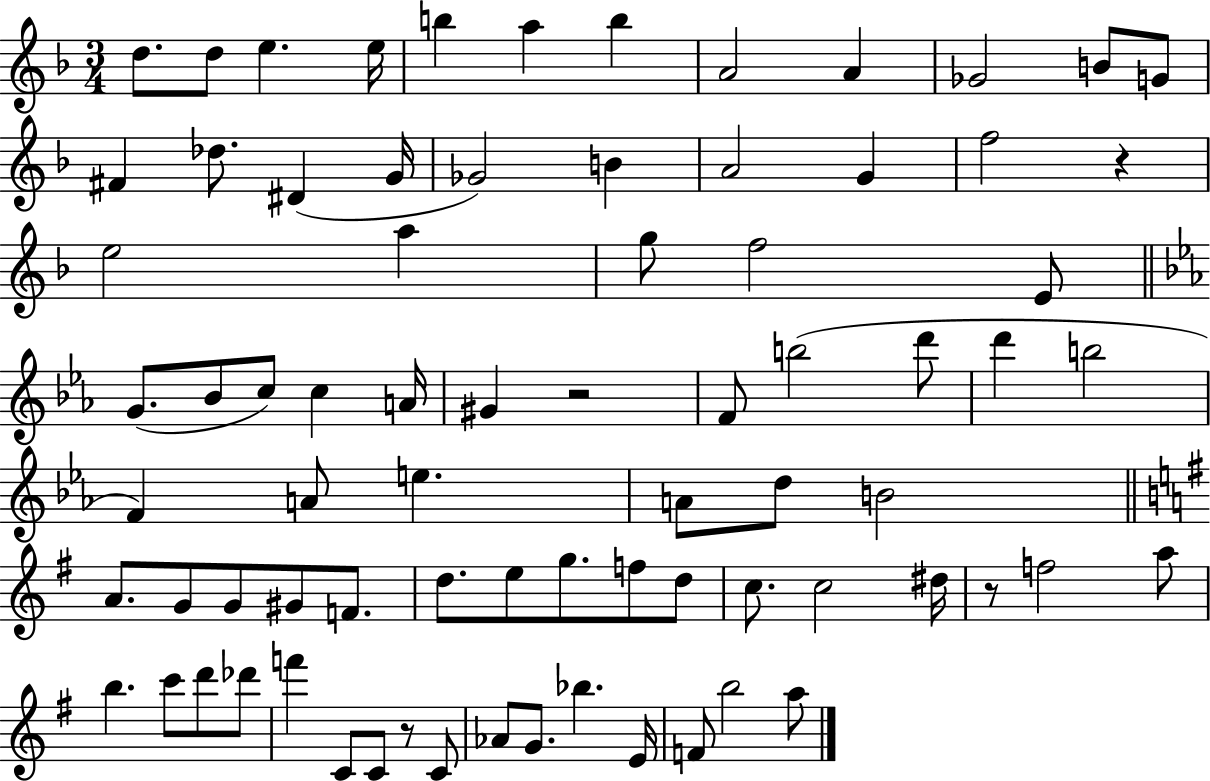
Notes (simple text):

D5/e. D5/e E5/q. E5/s B5/q A5/q B5/q A4/h A4/q Gb4/h B4/e G4/e F#4/q Db5/e. D#4/q G4/s Gb4/h B4/q A4/h G4/q F5/h R/q E5/h A5/q G5/e F5/h E4/e G4/e. Bb4/e C5/e C5/q A4/s G#4/q R/h F4/e B5/h D6/e D6/q B5/h F4/q A4/e E5/q. A4/e D5/e B4/h A4/e. G4/e G4/e G#4/e F4/e. D5/e. E5/e G5/e. F5/e D5/e C5/e. C5/h D#5/s R/e F5/h A5/e B5/q. C6/e D6/e Db6/e F6/q C4/e C4/e R/e C4/e Ab4/e G4/e. Bb5/q. E4/s F4/e B5/h A5/e